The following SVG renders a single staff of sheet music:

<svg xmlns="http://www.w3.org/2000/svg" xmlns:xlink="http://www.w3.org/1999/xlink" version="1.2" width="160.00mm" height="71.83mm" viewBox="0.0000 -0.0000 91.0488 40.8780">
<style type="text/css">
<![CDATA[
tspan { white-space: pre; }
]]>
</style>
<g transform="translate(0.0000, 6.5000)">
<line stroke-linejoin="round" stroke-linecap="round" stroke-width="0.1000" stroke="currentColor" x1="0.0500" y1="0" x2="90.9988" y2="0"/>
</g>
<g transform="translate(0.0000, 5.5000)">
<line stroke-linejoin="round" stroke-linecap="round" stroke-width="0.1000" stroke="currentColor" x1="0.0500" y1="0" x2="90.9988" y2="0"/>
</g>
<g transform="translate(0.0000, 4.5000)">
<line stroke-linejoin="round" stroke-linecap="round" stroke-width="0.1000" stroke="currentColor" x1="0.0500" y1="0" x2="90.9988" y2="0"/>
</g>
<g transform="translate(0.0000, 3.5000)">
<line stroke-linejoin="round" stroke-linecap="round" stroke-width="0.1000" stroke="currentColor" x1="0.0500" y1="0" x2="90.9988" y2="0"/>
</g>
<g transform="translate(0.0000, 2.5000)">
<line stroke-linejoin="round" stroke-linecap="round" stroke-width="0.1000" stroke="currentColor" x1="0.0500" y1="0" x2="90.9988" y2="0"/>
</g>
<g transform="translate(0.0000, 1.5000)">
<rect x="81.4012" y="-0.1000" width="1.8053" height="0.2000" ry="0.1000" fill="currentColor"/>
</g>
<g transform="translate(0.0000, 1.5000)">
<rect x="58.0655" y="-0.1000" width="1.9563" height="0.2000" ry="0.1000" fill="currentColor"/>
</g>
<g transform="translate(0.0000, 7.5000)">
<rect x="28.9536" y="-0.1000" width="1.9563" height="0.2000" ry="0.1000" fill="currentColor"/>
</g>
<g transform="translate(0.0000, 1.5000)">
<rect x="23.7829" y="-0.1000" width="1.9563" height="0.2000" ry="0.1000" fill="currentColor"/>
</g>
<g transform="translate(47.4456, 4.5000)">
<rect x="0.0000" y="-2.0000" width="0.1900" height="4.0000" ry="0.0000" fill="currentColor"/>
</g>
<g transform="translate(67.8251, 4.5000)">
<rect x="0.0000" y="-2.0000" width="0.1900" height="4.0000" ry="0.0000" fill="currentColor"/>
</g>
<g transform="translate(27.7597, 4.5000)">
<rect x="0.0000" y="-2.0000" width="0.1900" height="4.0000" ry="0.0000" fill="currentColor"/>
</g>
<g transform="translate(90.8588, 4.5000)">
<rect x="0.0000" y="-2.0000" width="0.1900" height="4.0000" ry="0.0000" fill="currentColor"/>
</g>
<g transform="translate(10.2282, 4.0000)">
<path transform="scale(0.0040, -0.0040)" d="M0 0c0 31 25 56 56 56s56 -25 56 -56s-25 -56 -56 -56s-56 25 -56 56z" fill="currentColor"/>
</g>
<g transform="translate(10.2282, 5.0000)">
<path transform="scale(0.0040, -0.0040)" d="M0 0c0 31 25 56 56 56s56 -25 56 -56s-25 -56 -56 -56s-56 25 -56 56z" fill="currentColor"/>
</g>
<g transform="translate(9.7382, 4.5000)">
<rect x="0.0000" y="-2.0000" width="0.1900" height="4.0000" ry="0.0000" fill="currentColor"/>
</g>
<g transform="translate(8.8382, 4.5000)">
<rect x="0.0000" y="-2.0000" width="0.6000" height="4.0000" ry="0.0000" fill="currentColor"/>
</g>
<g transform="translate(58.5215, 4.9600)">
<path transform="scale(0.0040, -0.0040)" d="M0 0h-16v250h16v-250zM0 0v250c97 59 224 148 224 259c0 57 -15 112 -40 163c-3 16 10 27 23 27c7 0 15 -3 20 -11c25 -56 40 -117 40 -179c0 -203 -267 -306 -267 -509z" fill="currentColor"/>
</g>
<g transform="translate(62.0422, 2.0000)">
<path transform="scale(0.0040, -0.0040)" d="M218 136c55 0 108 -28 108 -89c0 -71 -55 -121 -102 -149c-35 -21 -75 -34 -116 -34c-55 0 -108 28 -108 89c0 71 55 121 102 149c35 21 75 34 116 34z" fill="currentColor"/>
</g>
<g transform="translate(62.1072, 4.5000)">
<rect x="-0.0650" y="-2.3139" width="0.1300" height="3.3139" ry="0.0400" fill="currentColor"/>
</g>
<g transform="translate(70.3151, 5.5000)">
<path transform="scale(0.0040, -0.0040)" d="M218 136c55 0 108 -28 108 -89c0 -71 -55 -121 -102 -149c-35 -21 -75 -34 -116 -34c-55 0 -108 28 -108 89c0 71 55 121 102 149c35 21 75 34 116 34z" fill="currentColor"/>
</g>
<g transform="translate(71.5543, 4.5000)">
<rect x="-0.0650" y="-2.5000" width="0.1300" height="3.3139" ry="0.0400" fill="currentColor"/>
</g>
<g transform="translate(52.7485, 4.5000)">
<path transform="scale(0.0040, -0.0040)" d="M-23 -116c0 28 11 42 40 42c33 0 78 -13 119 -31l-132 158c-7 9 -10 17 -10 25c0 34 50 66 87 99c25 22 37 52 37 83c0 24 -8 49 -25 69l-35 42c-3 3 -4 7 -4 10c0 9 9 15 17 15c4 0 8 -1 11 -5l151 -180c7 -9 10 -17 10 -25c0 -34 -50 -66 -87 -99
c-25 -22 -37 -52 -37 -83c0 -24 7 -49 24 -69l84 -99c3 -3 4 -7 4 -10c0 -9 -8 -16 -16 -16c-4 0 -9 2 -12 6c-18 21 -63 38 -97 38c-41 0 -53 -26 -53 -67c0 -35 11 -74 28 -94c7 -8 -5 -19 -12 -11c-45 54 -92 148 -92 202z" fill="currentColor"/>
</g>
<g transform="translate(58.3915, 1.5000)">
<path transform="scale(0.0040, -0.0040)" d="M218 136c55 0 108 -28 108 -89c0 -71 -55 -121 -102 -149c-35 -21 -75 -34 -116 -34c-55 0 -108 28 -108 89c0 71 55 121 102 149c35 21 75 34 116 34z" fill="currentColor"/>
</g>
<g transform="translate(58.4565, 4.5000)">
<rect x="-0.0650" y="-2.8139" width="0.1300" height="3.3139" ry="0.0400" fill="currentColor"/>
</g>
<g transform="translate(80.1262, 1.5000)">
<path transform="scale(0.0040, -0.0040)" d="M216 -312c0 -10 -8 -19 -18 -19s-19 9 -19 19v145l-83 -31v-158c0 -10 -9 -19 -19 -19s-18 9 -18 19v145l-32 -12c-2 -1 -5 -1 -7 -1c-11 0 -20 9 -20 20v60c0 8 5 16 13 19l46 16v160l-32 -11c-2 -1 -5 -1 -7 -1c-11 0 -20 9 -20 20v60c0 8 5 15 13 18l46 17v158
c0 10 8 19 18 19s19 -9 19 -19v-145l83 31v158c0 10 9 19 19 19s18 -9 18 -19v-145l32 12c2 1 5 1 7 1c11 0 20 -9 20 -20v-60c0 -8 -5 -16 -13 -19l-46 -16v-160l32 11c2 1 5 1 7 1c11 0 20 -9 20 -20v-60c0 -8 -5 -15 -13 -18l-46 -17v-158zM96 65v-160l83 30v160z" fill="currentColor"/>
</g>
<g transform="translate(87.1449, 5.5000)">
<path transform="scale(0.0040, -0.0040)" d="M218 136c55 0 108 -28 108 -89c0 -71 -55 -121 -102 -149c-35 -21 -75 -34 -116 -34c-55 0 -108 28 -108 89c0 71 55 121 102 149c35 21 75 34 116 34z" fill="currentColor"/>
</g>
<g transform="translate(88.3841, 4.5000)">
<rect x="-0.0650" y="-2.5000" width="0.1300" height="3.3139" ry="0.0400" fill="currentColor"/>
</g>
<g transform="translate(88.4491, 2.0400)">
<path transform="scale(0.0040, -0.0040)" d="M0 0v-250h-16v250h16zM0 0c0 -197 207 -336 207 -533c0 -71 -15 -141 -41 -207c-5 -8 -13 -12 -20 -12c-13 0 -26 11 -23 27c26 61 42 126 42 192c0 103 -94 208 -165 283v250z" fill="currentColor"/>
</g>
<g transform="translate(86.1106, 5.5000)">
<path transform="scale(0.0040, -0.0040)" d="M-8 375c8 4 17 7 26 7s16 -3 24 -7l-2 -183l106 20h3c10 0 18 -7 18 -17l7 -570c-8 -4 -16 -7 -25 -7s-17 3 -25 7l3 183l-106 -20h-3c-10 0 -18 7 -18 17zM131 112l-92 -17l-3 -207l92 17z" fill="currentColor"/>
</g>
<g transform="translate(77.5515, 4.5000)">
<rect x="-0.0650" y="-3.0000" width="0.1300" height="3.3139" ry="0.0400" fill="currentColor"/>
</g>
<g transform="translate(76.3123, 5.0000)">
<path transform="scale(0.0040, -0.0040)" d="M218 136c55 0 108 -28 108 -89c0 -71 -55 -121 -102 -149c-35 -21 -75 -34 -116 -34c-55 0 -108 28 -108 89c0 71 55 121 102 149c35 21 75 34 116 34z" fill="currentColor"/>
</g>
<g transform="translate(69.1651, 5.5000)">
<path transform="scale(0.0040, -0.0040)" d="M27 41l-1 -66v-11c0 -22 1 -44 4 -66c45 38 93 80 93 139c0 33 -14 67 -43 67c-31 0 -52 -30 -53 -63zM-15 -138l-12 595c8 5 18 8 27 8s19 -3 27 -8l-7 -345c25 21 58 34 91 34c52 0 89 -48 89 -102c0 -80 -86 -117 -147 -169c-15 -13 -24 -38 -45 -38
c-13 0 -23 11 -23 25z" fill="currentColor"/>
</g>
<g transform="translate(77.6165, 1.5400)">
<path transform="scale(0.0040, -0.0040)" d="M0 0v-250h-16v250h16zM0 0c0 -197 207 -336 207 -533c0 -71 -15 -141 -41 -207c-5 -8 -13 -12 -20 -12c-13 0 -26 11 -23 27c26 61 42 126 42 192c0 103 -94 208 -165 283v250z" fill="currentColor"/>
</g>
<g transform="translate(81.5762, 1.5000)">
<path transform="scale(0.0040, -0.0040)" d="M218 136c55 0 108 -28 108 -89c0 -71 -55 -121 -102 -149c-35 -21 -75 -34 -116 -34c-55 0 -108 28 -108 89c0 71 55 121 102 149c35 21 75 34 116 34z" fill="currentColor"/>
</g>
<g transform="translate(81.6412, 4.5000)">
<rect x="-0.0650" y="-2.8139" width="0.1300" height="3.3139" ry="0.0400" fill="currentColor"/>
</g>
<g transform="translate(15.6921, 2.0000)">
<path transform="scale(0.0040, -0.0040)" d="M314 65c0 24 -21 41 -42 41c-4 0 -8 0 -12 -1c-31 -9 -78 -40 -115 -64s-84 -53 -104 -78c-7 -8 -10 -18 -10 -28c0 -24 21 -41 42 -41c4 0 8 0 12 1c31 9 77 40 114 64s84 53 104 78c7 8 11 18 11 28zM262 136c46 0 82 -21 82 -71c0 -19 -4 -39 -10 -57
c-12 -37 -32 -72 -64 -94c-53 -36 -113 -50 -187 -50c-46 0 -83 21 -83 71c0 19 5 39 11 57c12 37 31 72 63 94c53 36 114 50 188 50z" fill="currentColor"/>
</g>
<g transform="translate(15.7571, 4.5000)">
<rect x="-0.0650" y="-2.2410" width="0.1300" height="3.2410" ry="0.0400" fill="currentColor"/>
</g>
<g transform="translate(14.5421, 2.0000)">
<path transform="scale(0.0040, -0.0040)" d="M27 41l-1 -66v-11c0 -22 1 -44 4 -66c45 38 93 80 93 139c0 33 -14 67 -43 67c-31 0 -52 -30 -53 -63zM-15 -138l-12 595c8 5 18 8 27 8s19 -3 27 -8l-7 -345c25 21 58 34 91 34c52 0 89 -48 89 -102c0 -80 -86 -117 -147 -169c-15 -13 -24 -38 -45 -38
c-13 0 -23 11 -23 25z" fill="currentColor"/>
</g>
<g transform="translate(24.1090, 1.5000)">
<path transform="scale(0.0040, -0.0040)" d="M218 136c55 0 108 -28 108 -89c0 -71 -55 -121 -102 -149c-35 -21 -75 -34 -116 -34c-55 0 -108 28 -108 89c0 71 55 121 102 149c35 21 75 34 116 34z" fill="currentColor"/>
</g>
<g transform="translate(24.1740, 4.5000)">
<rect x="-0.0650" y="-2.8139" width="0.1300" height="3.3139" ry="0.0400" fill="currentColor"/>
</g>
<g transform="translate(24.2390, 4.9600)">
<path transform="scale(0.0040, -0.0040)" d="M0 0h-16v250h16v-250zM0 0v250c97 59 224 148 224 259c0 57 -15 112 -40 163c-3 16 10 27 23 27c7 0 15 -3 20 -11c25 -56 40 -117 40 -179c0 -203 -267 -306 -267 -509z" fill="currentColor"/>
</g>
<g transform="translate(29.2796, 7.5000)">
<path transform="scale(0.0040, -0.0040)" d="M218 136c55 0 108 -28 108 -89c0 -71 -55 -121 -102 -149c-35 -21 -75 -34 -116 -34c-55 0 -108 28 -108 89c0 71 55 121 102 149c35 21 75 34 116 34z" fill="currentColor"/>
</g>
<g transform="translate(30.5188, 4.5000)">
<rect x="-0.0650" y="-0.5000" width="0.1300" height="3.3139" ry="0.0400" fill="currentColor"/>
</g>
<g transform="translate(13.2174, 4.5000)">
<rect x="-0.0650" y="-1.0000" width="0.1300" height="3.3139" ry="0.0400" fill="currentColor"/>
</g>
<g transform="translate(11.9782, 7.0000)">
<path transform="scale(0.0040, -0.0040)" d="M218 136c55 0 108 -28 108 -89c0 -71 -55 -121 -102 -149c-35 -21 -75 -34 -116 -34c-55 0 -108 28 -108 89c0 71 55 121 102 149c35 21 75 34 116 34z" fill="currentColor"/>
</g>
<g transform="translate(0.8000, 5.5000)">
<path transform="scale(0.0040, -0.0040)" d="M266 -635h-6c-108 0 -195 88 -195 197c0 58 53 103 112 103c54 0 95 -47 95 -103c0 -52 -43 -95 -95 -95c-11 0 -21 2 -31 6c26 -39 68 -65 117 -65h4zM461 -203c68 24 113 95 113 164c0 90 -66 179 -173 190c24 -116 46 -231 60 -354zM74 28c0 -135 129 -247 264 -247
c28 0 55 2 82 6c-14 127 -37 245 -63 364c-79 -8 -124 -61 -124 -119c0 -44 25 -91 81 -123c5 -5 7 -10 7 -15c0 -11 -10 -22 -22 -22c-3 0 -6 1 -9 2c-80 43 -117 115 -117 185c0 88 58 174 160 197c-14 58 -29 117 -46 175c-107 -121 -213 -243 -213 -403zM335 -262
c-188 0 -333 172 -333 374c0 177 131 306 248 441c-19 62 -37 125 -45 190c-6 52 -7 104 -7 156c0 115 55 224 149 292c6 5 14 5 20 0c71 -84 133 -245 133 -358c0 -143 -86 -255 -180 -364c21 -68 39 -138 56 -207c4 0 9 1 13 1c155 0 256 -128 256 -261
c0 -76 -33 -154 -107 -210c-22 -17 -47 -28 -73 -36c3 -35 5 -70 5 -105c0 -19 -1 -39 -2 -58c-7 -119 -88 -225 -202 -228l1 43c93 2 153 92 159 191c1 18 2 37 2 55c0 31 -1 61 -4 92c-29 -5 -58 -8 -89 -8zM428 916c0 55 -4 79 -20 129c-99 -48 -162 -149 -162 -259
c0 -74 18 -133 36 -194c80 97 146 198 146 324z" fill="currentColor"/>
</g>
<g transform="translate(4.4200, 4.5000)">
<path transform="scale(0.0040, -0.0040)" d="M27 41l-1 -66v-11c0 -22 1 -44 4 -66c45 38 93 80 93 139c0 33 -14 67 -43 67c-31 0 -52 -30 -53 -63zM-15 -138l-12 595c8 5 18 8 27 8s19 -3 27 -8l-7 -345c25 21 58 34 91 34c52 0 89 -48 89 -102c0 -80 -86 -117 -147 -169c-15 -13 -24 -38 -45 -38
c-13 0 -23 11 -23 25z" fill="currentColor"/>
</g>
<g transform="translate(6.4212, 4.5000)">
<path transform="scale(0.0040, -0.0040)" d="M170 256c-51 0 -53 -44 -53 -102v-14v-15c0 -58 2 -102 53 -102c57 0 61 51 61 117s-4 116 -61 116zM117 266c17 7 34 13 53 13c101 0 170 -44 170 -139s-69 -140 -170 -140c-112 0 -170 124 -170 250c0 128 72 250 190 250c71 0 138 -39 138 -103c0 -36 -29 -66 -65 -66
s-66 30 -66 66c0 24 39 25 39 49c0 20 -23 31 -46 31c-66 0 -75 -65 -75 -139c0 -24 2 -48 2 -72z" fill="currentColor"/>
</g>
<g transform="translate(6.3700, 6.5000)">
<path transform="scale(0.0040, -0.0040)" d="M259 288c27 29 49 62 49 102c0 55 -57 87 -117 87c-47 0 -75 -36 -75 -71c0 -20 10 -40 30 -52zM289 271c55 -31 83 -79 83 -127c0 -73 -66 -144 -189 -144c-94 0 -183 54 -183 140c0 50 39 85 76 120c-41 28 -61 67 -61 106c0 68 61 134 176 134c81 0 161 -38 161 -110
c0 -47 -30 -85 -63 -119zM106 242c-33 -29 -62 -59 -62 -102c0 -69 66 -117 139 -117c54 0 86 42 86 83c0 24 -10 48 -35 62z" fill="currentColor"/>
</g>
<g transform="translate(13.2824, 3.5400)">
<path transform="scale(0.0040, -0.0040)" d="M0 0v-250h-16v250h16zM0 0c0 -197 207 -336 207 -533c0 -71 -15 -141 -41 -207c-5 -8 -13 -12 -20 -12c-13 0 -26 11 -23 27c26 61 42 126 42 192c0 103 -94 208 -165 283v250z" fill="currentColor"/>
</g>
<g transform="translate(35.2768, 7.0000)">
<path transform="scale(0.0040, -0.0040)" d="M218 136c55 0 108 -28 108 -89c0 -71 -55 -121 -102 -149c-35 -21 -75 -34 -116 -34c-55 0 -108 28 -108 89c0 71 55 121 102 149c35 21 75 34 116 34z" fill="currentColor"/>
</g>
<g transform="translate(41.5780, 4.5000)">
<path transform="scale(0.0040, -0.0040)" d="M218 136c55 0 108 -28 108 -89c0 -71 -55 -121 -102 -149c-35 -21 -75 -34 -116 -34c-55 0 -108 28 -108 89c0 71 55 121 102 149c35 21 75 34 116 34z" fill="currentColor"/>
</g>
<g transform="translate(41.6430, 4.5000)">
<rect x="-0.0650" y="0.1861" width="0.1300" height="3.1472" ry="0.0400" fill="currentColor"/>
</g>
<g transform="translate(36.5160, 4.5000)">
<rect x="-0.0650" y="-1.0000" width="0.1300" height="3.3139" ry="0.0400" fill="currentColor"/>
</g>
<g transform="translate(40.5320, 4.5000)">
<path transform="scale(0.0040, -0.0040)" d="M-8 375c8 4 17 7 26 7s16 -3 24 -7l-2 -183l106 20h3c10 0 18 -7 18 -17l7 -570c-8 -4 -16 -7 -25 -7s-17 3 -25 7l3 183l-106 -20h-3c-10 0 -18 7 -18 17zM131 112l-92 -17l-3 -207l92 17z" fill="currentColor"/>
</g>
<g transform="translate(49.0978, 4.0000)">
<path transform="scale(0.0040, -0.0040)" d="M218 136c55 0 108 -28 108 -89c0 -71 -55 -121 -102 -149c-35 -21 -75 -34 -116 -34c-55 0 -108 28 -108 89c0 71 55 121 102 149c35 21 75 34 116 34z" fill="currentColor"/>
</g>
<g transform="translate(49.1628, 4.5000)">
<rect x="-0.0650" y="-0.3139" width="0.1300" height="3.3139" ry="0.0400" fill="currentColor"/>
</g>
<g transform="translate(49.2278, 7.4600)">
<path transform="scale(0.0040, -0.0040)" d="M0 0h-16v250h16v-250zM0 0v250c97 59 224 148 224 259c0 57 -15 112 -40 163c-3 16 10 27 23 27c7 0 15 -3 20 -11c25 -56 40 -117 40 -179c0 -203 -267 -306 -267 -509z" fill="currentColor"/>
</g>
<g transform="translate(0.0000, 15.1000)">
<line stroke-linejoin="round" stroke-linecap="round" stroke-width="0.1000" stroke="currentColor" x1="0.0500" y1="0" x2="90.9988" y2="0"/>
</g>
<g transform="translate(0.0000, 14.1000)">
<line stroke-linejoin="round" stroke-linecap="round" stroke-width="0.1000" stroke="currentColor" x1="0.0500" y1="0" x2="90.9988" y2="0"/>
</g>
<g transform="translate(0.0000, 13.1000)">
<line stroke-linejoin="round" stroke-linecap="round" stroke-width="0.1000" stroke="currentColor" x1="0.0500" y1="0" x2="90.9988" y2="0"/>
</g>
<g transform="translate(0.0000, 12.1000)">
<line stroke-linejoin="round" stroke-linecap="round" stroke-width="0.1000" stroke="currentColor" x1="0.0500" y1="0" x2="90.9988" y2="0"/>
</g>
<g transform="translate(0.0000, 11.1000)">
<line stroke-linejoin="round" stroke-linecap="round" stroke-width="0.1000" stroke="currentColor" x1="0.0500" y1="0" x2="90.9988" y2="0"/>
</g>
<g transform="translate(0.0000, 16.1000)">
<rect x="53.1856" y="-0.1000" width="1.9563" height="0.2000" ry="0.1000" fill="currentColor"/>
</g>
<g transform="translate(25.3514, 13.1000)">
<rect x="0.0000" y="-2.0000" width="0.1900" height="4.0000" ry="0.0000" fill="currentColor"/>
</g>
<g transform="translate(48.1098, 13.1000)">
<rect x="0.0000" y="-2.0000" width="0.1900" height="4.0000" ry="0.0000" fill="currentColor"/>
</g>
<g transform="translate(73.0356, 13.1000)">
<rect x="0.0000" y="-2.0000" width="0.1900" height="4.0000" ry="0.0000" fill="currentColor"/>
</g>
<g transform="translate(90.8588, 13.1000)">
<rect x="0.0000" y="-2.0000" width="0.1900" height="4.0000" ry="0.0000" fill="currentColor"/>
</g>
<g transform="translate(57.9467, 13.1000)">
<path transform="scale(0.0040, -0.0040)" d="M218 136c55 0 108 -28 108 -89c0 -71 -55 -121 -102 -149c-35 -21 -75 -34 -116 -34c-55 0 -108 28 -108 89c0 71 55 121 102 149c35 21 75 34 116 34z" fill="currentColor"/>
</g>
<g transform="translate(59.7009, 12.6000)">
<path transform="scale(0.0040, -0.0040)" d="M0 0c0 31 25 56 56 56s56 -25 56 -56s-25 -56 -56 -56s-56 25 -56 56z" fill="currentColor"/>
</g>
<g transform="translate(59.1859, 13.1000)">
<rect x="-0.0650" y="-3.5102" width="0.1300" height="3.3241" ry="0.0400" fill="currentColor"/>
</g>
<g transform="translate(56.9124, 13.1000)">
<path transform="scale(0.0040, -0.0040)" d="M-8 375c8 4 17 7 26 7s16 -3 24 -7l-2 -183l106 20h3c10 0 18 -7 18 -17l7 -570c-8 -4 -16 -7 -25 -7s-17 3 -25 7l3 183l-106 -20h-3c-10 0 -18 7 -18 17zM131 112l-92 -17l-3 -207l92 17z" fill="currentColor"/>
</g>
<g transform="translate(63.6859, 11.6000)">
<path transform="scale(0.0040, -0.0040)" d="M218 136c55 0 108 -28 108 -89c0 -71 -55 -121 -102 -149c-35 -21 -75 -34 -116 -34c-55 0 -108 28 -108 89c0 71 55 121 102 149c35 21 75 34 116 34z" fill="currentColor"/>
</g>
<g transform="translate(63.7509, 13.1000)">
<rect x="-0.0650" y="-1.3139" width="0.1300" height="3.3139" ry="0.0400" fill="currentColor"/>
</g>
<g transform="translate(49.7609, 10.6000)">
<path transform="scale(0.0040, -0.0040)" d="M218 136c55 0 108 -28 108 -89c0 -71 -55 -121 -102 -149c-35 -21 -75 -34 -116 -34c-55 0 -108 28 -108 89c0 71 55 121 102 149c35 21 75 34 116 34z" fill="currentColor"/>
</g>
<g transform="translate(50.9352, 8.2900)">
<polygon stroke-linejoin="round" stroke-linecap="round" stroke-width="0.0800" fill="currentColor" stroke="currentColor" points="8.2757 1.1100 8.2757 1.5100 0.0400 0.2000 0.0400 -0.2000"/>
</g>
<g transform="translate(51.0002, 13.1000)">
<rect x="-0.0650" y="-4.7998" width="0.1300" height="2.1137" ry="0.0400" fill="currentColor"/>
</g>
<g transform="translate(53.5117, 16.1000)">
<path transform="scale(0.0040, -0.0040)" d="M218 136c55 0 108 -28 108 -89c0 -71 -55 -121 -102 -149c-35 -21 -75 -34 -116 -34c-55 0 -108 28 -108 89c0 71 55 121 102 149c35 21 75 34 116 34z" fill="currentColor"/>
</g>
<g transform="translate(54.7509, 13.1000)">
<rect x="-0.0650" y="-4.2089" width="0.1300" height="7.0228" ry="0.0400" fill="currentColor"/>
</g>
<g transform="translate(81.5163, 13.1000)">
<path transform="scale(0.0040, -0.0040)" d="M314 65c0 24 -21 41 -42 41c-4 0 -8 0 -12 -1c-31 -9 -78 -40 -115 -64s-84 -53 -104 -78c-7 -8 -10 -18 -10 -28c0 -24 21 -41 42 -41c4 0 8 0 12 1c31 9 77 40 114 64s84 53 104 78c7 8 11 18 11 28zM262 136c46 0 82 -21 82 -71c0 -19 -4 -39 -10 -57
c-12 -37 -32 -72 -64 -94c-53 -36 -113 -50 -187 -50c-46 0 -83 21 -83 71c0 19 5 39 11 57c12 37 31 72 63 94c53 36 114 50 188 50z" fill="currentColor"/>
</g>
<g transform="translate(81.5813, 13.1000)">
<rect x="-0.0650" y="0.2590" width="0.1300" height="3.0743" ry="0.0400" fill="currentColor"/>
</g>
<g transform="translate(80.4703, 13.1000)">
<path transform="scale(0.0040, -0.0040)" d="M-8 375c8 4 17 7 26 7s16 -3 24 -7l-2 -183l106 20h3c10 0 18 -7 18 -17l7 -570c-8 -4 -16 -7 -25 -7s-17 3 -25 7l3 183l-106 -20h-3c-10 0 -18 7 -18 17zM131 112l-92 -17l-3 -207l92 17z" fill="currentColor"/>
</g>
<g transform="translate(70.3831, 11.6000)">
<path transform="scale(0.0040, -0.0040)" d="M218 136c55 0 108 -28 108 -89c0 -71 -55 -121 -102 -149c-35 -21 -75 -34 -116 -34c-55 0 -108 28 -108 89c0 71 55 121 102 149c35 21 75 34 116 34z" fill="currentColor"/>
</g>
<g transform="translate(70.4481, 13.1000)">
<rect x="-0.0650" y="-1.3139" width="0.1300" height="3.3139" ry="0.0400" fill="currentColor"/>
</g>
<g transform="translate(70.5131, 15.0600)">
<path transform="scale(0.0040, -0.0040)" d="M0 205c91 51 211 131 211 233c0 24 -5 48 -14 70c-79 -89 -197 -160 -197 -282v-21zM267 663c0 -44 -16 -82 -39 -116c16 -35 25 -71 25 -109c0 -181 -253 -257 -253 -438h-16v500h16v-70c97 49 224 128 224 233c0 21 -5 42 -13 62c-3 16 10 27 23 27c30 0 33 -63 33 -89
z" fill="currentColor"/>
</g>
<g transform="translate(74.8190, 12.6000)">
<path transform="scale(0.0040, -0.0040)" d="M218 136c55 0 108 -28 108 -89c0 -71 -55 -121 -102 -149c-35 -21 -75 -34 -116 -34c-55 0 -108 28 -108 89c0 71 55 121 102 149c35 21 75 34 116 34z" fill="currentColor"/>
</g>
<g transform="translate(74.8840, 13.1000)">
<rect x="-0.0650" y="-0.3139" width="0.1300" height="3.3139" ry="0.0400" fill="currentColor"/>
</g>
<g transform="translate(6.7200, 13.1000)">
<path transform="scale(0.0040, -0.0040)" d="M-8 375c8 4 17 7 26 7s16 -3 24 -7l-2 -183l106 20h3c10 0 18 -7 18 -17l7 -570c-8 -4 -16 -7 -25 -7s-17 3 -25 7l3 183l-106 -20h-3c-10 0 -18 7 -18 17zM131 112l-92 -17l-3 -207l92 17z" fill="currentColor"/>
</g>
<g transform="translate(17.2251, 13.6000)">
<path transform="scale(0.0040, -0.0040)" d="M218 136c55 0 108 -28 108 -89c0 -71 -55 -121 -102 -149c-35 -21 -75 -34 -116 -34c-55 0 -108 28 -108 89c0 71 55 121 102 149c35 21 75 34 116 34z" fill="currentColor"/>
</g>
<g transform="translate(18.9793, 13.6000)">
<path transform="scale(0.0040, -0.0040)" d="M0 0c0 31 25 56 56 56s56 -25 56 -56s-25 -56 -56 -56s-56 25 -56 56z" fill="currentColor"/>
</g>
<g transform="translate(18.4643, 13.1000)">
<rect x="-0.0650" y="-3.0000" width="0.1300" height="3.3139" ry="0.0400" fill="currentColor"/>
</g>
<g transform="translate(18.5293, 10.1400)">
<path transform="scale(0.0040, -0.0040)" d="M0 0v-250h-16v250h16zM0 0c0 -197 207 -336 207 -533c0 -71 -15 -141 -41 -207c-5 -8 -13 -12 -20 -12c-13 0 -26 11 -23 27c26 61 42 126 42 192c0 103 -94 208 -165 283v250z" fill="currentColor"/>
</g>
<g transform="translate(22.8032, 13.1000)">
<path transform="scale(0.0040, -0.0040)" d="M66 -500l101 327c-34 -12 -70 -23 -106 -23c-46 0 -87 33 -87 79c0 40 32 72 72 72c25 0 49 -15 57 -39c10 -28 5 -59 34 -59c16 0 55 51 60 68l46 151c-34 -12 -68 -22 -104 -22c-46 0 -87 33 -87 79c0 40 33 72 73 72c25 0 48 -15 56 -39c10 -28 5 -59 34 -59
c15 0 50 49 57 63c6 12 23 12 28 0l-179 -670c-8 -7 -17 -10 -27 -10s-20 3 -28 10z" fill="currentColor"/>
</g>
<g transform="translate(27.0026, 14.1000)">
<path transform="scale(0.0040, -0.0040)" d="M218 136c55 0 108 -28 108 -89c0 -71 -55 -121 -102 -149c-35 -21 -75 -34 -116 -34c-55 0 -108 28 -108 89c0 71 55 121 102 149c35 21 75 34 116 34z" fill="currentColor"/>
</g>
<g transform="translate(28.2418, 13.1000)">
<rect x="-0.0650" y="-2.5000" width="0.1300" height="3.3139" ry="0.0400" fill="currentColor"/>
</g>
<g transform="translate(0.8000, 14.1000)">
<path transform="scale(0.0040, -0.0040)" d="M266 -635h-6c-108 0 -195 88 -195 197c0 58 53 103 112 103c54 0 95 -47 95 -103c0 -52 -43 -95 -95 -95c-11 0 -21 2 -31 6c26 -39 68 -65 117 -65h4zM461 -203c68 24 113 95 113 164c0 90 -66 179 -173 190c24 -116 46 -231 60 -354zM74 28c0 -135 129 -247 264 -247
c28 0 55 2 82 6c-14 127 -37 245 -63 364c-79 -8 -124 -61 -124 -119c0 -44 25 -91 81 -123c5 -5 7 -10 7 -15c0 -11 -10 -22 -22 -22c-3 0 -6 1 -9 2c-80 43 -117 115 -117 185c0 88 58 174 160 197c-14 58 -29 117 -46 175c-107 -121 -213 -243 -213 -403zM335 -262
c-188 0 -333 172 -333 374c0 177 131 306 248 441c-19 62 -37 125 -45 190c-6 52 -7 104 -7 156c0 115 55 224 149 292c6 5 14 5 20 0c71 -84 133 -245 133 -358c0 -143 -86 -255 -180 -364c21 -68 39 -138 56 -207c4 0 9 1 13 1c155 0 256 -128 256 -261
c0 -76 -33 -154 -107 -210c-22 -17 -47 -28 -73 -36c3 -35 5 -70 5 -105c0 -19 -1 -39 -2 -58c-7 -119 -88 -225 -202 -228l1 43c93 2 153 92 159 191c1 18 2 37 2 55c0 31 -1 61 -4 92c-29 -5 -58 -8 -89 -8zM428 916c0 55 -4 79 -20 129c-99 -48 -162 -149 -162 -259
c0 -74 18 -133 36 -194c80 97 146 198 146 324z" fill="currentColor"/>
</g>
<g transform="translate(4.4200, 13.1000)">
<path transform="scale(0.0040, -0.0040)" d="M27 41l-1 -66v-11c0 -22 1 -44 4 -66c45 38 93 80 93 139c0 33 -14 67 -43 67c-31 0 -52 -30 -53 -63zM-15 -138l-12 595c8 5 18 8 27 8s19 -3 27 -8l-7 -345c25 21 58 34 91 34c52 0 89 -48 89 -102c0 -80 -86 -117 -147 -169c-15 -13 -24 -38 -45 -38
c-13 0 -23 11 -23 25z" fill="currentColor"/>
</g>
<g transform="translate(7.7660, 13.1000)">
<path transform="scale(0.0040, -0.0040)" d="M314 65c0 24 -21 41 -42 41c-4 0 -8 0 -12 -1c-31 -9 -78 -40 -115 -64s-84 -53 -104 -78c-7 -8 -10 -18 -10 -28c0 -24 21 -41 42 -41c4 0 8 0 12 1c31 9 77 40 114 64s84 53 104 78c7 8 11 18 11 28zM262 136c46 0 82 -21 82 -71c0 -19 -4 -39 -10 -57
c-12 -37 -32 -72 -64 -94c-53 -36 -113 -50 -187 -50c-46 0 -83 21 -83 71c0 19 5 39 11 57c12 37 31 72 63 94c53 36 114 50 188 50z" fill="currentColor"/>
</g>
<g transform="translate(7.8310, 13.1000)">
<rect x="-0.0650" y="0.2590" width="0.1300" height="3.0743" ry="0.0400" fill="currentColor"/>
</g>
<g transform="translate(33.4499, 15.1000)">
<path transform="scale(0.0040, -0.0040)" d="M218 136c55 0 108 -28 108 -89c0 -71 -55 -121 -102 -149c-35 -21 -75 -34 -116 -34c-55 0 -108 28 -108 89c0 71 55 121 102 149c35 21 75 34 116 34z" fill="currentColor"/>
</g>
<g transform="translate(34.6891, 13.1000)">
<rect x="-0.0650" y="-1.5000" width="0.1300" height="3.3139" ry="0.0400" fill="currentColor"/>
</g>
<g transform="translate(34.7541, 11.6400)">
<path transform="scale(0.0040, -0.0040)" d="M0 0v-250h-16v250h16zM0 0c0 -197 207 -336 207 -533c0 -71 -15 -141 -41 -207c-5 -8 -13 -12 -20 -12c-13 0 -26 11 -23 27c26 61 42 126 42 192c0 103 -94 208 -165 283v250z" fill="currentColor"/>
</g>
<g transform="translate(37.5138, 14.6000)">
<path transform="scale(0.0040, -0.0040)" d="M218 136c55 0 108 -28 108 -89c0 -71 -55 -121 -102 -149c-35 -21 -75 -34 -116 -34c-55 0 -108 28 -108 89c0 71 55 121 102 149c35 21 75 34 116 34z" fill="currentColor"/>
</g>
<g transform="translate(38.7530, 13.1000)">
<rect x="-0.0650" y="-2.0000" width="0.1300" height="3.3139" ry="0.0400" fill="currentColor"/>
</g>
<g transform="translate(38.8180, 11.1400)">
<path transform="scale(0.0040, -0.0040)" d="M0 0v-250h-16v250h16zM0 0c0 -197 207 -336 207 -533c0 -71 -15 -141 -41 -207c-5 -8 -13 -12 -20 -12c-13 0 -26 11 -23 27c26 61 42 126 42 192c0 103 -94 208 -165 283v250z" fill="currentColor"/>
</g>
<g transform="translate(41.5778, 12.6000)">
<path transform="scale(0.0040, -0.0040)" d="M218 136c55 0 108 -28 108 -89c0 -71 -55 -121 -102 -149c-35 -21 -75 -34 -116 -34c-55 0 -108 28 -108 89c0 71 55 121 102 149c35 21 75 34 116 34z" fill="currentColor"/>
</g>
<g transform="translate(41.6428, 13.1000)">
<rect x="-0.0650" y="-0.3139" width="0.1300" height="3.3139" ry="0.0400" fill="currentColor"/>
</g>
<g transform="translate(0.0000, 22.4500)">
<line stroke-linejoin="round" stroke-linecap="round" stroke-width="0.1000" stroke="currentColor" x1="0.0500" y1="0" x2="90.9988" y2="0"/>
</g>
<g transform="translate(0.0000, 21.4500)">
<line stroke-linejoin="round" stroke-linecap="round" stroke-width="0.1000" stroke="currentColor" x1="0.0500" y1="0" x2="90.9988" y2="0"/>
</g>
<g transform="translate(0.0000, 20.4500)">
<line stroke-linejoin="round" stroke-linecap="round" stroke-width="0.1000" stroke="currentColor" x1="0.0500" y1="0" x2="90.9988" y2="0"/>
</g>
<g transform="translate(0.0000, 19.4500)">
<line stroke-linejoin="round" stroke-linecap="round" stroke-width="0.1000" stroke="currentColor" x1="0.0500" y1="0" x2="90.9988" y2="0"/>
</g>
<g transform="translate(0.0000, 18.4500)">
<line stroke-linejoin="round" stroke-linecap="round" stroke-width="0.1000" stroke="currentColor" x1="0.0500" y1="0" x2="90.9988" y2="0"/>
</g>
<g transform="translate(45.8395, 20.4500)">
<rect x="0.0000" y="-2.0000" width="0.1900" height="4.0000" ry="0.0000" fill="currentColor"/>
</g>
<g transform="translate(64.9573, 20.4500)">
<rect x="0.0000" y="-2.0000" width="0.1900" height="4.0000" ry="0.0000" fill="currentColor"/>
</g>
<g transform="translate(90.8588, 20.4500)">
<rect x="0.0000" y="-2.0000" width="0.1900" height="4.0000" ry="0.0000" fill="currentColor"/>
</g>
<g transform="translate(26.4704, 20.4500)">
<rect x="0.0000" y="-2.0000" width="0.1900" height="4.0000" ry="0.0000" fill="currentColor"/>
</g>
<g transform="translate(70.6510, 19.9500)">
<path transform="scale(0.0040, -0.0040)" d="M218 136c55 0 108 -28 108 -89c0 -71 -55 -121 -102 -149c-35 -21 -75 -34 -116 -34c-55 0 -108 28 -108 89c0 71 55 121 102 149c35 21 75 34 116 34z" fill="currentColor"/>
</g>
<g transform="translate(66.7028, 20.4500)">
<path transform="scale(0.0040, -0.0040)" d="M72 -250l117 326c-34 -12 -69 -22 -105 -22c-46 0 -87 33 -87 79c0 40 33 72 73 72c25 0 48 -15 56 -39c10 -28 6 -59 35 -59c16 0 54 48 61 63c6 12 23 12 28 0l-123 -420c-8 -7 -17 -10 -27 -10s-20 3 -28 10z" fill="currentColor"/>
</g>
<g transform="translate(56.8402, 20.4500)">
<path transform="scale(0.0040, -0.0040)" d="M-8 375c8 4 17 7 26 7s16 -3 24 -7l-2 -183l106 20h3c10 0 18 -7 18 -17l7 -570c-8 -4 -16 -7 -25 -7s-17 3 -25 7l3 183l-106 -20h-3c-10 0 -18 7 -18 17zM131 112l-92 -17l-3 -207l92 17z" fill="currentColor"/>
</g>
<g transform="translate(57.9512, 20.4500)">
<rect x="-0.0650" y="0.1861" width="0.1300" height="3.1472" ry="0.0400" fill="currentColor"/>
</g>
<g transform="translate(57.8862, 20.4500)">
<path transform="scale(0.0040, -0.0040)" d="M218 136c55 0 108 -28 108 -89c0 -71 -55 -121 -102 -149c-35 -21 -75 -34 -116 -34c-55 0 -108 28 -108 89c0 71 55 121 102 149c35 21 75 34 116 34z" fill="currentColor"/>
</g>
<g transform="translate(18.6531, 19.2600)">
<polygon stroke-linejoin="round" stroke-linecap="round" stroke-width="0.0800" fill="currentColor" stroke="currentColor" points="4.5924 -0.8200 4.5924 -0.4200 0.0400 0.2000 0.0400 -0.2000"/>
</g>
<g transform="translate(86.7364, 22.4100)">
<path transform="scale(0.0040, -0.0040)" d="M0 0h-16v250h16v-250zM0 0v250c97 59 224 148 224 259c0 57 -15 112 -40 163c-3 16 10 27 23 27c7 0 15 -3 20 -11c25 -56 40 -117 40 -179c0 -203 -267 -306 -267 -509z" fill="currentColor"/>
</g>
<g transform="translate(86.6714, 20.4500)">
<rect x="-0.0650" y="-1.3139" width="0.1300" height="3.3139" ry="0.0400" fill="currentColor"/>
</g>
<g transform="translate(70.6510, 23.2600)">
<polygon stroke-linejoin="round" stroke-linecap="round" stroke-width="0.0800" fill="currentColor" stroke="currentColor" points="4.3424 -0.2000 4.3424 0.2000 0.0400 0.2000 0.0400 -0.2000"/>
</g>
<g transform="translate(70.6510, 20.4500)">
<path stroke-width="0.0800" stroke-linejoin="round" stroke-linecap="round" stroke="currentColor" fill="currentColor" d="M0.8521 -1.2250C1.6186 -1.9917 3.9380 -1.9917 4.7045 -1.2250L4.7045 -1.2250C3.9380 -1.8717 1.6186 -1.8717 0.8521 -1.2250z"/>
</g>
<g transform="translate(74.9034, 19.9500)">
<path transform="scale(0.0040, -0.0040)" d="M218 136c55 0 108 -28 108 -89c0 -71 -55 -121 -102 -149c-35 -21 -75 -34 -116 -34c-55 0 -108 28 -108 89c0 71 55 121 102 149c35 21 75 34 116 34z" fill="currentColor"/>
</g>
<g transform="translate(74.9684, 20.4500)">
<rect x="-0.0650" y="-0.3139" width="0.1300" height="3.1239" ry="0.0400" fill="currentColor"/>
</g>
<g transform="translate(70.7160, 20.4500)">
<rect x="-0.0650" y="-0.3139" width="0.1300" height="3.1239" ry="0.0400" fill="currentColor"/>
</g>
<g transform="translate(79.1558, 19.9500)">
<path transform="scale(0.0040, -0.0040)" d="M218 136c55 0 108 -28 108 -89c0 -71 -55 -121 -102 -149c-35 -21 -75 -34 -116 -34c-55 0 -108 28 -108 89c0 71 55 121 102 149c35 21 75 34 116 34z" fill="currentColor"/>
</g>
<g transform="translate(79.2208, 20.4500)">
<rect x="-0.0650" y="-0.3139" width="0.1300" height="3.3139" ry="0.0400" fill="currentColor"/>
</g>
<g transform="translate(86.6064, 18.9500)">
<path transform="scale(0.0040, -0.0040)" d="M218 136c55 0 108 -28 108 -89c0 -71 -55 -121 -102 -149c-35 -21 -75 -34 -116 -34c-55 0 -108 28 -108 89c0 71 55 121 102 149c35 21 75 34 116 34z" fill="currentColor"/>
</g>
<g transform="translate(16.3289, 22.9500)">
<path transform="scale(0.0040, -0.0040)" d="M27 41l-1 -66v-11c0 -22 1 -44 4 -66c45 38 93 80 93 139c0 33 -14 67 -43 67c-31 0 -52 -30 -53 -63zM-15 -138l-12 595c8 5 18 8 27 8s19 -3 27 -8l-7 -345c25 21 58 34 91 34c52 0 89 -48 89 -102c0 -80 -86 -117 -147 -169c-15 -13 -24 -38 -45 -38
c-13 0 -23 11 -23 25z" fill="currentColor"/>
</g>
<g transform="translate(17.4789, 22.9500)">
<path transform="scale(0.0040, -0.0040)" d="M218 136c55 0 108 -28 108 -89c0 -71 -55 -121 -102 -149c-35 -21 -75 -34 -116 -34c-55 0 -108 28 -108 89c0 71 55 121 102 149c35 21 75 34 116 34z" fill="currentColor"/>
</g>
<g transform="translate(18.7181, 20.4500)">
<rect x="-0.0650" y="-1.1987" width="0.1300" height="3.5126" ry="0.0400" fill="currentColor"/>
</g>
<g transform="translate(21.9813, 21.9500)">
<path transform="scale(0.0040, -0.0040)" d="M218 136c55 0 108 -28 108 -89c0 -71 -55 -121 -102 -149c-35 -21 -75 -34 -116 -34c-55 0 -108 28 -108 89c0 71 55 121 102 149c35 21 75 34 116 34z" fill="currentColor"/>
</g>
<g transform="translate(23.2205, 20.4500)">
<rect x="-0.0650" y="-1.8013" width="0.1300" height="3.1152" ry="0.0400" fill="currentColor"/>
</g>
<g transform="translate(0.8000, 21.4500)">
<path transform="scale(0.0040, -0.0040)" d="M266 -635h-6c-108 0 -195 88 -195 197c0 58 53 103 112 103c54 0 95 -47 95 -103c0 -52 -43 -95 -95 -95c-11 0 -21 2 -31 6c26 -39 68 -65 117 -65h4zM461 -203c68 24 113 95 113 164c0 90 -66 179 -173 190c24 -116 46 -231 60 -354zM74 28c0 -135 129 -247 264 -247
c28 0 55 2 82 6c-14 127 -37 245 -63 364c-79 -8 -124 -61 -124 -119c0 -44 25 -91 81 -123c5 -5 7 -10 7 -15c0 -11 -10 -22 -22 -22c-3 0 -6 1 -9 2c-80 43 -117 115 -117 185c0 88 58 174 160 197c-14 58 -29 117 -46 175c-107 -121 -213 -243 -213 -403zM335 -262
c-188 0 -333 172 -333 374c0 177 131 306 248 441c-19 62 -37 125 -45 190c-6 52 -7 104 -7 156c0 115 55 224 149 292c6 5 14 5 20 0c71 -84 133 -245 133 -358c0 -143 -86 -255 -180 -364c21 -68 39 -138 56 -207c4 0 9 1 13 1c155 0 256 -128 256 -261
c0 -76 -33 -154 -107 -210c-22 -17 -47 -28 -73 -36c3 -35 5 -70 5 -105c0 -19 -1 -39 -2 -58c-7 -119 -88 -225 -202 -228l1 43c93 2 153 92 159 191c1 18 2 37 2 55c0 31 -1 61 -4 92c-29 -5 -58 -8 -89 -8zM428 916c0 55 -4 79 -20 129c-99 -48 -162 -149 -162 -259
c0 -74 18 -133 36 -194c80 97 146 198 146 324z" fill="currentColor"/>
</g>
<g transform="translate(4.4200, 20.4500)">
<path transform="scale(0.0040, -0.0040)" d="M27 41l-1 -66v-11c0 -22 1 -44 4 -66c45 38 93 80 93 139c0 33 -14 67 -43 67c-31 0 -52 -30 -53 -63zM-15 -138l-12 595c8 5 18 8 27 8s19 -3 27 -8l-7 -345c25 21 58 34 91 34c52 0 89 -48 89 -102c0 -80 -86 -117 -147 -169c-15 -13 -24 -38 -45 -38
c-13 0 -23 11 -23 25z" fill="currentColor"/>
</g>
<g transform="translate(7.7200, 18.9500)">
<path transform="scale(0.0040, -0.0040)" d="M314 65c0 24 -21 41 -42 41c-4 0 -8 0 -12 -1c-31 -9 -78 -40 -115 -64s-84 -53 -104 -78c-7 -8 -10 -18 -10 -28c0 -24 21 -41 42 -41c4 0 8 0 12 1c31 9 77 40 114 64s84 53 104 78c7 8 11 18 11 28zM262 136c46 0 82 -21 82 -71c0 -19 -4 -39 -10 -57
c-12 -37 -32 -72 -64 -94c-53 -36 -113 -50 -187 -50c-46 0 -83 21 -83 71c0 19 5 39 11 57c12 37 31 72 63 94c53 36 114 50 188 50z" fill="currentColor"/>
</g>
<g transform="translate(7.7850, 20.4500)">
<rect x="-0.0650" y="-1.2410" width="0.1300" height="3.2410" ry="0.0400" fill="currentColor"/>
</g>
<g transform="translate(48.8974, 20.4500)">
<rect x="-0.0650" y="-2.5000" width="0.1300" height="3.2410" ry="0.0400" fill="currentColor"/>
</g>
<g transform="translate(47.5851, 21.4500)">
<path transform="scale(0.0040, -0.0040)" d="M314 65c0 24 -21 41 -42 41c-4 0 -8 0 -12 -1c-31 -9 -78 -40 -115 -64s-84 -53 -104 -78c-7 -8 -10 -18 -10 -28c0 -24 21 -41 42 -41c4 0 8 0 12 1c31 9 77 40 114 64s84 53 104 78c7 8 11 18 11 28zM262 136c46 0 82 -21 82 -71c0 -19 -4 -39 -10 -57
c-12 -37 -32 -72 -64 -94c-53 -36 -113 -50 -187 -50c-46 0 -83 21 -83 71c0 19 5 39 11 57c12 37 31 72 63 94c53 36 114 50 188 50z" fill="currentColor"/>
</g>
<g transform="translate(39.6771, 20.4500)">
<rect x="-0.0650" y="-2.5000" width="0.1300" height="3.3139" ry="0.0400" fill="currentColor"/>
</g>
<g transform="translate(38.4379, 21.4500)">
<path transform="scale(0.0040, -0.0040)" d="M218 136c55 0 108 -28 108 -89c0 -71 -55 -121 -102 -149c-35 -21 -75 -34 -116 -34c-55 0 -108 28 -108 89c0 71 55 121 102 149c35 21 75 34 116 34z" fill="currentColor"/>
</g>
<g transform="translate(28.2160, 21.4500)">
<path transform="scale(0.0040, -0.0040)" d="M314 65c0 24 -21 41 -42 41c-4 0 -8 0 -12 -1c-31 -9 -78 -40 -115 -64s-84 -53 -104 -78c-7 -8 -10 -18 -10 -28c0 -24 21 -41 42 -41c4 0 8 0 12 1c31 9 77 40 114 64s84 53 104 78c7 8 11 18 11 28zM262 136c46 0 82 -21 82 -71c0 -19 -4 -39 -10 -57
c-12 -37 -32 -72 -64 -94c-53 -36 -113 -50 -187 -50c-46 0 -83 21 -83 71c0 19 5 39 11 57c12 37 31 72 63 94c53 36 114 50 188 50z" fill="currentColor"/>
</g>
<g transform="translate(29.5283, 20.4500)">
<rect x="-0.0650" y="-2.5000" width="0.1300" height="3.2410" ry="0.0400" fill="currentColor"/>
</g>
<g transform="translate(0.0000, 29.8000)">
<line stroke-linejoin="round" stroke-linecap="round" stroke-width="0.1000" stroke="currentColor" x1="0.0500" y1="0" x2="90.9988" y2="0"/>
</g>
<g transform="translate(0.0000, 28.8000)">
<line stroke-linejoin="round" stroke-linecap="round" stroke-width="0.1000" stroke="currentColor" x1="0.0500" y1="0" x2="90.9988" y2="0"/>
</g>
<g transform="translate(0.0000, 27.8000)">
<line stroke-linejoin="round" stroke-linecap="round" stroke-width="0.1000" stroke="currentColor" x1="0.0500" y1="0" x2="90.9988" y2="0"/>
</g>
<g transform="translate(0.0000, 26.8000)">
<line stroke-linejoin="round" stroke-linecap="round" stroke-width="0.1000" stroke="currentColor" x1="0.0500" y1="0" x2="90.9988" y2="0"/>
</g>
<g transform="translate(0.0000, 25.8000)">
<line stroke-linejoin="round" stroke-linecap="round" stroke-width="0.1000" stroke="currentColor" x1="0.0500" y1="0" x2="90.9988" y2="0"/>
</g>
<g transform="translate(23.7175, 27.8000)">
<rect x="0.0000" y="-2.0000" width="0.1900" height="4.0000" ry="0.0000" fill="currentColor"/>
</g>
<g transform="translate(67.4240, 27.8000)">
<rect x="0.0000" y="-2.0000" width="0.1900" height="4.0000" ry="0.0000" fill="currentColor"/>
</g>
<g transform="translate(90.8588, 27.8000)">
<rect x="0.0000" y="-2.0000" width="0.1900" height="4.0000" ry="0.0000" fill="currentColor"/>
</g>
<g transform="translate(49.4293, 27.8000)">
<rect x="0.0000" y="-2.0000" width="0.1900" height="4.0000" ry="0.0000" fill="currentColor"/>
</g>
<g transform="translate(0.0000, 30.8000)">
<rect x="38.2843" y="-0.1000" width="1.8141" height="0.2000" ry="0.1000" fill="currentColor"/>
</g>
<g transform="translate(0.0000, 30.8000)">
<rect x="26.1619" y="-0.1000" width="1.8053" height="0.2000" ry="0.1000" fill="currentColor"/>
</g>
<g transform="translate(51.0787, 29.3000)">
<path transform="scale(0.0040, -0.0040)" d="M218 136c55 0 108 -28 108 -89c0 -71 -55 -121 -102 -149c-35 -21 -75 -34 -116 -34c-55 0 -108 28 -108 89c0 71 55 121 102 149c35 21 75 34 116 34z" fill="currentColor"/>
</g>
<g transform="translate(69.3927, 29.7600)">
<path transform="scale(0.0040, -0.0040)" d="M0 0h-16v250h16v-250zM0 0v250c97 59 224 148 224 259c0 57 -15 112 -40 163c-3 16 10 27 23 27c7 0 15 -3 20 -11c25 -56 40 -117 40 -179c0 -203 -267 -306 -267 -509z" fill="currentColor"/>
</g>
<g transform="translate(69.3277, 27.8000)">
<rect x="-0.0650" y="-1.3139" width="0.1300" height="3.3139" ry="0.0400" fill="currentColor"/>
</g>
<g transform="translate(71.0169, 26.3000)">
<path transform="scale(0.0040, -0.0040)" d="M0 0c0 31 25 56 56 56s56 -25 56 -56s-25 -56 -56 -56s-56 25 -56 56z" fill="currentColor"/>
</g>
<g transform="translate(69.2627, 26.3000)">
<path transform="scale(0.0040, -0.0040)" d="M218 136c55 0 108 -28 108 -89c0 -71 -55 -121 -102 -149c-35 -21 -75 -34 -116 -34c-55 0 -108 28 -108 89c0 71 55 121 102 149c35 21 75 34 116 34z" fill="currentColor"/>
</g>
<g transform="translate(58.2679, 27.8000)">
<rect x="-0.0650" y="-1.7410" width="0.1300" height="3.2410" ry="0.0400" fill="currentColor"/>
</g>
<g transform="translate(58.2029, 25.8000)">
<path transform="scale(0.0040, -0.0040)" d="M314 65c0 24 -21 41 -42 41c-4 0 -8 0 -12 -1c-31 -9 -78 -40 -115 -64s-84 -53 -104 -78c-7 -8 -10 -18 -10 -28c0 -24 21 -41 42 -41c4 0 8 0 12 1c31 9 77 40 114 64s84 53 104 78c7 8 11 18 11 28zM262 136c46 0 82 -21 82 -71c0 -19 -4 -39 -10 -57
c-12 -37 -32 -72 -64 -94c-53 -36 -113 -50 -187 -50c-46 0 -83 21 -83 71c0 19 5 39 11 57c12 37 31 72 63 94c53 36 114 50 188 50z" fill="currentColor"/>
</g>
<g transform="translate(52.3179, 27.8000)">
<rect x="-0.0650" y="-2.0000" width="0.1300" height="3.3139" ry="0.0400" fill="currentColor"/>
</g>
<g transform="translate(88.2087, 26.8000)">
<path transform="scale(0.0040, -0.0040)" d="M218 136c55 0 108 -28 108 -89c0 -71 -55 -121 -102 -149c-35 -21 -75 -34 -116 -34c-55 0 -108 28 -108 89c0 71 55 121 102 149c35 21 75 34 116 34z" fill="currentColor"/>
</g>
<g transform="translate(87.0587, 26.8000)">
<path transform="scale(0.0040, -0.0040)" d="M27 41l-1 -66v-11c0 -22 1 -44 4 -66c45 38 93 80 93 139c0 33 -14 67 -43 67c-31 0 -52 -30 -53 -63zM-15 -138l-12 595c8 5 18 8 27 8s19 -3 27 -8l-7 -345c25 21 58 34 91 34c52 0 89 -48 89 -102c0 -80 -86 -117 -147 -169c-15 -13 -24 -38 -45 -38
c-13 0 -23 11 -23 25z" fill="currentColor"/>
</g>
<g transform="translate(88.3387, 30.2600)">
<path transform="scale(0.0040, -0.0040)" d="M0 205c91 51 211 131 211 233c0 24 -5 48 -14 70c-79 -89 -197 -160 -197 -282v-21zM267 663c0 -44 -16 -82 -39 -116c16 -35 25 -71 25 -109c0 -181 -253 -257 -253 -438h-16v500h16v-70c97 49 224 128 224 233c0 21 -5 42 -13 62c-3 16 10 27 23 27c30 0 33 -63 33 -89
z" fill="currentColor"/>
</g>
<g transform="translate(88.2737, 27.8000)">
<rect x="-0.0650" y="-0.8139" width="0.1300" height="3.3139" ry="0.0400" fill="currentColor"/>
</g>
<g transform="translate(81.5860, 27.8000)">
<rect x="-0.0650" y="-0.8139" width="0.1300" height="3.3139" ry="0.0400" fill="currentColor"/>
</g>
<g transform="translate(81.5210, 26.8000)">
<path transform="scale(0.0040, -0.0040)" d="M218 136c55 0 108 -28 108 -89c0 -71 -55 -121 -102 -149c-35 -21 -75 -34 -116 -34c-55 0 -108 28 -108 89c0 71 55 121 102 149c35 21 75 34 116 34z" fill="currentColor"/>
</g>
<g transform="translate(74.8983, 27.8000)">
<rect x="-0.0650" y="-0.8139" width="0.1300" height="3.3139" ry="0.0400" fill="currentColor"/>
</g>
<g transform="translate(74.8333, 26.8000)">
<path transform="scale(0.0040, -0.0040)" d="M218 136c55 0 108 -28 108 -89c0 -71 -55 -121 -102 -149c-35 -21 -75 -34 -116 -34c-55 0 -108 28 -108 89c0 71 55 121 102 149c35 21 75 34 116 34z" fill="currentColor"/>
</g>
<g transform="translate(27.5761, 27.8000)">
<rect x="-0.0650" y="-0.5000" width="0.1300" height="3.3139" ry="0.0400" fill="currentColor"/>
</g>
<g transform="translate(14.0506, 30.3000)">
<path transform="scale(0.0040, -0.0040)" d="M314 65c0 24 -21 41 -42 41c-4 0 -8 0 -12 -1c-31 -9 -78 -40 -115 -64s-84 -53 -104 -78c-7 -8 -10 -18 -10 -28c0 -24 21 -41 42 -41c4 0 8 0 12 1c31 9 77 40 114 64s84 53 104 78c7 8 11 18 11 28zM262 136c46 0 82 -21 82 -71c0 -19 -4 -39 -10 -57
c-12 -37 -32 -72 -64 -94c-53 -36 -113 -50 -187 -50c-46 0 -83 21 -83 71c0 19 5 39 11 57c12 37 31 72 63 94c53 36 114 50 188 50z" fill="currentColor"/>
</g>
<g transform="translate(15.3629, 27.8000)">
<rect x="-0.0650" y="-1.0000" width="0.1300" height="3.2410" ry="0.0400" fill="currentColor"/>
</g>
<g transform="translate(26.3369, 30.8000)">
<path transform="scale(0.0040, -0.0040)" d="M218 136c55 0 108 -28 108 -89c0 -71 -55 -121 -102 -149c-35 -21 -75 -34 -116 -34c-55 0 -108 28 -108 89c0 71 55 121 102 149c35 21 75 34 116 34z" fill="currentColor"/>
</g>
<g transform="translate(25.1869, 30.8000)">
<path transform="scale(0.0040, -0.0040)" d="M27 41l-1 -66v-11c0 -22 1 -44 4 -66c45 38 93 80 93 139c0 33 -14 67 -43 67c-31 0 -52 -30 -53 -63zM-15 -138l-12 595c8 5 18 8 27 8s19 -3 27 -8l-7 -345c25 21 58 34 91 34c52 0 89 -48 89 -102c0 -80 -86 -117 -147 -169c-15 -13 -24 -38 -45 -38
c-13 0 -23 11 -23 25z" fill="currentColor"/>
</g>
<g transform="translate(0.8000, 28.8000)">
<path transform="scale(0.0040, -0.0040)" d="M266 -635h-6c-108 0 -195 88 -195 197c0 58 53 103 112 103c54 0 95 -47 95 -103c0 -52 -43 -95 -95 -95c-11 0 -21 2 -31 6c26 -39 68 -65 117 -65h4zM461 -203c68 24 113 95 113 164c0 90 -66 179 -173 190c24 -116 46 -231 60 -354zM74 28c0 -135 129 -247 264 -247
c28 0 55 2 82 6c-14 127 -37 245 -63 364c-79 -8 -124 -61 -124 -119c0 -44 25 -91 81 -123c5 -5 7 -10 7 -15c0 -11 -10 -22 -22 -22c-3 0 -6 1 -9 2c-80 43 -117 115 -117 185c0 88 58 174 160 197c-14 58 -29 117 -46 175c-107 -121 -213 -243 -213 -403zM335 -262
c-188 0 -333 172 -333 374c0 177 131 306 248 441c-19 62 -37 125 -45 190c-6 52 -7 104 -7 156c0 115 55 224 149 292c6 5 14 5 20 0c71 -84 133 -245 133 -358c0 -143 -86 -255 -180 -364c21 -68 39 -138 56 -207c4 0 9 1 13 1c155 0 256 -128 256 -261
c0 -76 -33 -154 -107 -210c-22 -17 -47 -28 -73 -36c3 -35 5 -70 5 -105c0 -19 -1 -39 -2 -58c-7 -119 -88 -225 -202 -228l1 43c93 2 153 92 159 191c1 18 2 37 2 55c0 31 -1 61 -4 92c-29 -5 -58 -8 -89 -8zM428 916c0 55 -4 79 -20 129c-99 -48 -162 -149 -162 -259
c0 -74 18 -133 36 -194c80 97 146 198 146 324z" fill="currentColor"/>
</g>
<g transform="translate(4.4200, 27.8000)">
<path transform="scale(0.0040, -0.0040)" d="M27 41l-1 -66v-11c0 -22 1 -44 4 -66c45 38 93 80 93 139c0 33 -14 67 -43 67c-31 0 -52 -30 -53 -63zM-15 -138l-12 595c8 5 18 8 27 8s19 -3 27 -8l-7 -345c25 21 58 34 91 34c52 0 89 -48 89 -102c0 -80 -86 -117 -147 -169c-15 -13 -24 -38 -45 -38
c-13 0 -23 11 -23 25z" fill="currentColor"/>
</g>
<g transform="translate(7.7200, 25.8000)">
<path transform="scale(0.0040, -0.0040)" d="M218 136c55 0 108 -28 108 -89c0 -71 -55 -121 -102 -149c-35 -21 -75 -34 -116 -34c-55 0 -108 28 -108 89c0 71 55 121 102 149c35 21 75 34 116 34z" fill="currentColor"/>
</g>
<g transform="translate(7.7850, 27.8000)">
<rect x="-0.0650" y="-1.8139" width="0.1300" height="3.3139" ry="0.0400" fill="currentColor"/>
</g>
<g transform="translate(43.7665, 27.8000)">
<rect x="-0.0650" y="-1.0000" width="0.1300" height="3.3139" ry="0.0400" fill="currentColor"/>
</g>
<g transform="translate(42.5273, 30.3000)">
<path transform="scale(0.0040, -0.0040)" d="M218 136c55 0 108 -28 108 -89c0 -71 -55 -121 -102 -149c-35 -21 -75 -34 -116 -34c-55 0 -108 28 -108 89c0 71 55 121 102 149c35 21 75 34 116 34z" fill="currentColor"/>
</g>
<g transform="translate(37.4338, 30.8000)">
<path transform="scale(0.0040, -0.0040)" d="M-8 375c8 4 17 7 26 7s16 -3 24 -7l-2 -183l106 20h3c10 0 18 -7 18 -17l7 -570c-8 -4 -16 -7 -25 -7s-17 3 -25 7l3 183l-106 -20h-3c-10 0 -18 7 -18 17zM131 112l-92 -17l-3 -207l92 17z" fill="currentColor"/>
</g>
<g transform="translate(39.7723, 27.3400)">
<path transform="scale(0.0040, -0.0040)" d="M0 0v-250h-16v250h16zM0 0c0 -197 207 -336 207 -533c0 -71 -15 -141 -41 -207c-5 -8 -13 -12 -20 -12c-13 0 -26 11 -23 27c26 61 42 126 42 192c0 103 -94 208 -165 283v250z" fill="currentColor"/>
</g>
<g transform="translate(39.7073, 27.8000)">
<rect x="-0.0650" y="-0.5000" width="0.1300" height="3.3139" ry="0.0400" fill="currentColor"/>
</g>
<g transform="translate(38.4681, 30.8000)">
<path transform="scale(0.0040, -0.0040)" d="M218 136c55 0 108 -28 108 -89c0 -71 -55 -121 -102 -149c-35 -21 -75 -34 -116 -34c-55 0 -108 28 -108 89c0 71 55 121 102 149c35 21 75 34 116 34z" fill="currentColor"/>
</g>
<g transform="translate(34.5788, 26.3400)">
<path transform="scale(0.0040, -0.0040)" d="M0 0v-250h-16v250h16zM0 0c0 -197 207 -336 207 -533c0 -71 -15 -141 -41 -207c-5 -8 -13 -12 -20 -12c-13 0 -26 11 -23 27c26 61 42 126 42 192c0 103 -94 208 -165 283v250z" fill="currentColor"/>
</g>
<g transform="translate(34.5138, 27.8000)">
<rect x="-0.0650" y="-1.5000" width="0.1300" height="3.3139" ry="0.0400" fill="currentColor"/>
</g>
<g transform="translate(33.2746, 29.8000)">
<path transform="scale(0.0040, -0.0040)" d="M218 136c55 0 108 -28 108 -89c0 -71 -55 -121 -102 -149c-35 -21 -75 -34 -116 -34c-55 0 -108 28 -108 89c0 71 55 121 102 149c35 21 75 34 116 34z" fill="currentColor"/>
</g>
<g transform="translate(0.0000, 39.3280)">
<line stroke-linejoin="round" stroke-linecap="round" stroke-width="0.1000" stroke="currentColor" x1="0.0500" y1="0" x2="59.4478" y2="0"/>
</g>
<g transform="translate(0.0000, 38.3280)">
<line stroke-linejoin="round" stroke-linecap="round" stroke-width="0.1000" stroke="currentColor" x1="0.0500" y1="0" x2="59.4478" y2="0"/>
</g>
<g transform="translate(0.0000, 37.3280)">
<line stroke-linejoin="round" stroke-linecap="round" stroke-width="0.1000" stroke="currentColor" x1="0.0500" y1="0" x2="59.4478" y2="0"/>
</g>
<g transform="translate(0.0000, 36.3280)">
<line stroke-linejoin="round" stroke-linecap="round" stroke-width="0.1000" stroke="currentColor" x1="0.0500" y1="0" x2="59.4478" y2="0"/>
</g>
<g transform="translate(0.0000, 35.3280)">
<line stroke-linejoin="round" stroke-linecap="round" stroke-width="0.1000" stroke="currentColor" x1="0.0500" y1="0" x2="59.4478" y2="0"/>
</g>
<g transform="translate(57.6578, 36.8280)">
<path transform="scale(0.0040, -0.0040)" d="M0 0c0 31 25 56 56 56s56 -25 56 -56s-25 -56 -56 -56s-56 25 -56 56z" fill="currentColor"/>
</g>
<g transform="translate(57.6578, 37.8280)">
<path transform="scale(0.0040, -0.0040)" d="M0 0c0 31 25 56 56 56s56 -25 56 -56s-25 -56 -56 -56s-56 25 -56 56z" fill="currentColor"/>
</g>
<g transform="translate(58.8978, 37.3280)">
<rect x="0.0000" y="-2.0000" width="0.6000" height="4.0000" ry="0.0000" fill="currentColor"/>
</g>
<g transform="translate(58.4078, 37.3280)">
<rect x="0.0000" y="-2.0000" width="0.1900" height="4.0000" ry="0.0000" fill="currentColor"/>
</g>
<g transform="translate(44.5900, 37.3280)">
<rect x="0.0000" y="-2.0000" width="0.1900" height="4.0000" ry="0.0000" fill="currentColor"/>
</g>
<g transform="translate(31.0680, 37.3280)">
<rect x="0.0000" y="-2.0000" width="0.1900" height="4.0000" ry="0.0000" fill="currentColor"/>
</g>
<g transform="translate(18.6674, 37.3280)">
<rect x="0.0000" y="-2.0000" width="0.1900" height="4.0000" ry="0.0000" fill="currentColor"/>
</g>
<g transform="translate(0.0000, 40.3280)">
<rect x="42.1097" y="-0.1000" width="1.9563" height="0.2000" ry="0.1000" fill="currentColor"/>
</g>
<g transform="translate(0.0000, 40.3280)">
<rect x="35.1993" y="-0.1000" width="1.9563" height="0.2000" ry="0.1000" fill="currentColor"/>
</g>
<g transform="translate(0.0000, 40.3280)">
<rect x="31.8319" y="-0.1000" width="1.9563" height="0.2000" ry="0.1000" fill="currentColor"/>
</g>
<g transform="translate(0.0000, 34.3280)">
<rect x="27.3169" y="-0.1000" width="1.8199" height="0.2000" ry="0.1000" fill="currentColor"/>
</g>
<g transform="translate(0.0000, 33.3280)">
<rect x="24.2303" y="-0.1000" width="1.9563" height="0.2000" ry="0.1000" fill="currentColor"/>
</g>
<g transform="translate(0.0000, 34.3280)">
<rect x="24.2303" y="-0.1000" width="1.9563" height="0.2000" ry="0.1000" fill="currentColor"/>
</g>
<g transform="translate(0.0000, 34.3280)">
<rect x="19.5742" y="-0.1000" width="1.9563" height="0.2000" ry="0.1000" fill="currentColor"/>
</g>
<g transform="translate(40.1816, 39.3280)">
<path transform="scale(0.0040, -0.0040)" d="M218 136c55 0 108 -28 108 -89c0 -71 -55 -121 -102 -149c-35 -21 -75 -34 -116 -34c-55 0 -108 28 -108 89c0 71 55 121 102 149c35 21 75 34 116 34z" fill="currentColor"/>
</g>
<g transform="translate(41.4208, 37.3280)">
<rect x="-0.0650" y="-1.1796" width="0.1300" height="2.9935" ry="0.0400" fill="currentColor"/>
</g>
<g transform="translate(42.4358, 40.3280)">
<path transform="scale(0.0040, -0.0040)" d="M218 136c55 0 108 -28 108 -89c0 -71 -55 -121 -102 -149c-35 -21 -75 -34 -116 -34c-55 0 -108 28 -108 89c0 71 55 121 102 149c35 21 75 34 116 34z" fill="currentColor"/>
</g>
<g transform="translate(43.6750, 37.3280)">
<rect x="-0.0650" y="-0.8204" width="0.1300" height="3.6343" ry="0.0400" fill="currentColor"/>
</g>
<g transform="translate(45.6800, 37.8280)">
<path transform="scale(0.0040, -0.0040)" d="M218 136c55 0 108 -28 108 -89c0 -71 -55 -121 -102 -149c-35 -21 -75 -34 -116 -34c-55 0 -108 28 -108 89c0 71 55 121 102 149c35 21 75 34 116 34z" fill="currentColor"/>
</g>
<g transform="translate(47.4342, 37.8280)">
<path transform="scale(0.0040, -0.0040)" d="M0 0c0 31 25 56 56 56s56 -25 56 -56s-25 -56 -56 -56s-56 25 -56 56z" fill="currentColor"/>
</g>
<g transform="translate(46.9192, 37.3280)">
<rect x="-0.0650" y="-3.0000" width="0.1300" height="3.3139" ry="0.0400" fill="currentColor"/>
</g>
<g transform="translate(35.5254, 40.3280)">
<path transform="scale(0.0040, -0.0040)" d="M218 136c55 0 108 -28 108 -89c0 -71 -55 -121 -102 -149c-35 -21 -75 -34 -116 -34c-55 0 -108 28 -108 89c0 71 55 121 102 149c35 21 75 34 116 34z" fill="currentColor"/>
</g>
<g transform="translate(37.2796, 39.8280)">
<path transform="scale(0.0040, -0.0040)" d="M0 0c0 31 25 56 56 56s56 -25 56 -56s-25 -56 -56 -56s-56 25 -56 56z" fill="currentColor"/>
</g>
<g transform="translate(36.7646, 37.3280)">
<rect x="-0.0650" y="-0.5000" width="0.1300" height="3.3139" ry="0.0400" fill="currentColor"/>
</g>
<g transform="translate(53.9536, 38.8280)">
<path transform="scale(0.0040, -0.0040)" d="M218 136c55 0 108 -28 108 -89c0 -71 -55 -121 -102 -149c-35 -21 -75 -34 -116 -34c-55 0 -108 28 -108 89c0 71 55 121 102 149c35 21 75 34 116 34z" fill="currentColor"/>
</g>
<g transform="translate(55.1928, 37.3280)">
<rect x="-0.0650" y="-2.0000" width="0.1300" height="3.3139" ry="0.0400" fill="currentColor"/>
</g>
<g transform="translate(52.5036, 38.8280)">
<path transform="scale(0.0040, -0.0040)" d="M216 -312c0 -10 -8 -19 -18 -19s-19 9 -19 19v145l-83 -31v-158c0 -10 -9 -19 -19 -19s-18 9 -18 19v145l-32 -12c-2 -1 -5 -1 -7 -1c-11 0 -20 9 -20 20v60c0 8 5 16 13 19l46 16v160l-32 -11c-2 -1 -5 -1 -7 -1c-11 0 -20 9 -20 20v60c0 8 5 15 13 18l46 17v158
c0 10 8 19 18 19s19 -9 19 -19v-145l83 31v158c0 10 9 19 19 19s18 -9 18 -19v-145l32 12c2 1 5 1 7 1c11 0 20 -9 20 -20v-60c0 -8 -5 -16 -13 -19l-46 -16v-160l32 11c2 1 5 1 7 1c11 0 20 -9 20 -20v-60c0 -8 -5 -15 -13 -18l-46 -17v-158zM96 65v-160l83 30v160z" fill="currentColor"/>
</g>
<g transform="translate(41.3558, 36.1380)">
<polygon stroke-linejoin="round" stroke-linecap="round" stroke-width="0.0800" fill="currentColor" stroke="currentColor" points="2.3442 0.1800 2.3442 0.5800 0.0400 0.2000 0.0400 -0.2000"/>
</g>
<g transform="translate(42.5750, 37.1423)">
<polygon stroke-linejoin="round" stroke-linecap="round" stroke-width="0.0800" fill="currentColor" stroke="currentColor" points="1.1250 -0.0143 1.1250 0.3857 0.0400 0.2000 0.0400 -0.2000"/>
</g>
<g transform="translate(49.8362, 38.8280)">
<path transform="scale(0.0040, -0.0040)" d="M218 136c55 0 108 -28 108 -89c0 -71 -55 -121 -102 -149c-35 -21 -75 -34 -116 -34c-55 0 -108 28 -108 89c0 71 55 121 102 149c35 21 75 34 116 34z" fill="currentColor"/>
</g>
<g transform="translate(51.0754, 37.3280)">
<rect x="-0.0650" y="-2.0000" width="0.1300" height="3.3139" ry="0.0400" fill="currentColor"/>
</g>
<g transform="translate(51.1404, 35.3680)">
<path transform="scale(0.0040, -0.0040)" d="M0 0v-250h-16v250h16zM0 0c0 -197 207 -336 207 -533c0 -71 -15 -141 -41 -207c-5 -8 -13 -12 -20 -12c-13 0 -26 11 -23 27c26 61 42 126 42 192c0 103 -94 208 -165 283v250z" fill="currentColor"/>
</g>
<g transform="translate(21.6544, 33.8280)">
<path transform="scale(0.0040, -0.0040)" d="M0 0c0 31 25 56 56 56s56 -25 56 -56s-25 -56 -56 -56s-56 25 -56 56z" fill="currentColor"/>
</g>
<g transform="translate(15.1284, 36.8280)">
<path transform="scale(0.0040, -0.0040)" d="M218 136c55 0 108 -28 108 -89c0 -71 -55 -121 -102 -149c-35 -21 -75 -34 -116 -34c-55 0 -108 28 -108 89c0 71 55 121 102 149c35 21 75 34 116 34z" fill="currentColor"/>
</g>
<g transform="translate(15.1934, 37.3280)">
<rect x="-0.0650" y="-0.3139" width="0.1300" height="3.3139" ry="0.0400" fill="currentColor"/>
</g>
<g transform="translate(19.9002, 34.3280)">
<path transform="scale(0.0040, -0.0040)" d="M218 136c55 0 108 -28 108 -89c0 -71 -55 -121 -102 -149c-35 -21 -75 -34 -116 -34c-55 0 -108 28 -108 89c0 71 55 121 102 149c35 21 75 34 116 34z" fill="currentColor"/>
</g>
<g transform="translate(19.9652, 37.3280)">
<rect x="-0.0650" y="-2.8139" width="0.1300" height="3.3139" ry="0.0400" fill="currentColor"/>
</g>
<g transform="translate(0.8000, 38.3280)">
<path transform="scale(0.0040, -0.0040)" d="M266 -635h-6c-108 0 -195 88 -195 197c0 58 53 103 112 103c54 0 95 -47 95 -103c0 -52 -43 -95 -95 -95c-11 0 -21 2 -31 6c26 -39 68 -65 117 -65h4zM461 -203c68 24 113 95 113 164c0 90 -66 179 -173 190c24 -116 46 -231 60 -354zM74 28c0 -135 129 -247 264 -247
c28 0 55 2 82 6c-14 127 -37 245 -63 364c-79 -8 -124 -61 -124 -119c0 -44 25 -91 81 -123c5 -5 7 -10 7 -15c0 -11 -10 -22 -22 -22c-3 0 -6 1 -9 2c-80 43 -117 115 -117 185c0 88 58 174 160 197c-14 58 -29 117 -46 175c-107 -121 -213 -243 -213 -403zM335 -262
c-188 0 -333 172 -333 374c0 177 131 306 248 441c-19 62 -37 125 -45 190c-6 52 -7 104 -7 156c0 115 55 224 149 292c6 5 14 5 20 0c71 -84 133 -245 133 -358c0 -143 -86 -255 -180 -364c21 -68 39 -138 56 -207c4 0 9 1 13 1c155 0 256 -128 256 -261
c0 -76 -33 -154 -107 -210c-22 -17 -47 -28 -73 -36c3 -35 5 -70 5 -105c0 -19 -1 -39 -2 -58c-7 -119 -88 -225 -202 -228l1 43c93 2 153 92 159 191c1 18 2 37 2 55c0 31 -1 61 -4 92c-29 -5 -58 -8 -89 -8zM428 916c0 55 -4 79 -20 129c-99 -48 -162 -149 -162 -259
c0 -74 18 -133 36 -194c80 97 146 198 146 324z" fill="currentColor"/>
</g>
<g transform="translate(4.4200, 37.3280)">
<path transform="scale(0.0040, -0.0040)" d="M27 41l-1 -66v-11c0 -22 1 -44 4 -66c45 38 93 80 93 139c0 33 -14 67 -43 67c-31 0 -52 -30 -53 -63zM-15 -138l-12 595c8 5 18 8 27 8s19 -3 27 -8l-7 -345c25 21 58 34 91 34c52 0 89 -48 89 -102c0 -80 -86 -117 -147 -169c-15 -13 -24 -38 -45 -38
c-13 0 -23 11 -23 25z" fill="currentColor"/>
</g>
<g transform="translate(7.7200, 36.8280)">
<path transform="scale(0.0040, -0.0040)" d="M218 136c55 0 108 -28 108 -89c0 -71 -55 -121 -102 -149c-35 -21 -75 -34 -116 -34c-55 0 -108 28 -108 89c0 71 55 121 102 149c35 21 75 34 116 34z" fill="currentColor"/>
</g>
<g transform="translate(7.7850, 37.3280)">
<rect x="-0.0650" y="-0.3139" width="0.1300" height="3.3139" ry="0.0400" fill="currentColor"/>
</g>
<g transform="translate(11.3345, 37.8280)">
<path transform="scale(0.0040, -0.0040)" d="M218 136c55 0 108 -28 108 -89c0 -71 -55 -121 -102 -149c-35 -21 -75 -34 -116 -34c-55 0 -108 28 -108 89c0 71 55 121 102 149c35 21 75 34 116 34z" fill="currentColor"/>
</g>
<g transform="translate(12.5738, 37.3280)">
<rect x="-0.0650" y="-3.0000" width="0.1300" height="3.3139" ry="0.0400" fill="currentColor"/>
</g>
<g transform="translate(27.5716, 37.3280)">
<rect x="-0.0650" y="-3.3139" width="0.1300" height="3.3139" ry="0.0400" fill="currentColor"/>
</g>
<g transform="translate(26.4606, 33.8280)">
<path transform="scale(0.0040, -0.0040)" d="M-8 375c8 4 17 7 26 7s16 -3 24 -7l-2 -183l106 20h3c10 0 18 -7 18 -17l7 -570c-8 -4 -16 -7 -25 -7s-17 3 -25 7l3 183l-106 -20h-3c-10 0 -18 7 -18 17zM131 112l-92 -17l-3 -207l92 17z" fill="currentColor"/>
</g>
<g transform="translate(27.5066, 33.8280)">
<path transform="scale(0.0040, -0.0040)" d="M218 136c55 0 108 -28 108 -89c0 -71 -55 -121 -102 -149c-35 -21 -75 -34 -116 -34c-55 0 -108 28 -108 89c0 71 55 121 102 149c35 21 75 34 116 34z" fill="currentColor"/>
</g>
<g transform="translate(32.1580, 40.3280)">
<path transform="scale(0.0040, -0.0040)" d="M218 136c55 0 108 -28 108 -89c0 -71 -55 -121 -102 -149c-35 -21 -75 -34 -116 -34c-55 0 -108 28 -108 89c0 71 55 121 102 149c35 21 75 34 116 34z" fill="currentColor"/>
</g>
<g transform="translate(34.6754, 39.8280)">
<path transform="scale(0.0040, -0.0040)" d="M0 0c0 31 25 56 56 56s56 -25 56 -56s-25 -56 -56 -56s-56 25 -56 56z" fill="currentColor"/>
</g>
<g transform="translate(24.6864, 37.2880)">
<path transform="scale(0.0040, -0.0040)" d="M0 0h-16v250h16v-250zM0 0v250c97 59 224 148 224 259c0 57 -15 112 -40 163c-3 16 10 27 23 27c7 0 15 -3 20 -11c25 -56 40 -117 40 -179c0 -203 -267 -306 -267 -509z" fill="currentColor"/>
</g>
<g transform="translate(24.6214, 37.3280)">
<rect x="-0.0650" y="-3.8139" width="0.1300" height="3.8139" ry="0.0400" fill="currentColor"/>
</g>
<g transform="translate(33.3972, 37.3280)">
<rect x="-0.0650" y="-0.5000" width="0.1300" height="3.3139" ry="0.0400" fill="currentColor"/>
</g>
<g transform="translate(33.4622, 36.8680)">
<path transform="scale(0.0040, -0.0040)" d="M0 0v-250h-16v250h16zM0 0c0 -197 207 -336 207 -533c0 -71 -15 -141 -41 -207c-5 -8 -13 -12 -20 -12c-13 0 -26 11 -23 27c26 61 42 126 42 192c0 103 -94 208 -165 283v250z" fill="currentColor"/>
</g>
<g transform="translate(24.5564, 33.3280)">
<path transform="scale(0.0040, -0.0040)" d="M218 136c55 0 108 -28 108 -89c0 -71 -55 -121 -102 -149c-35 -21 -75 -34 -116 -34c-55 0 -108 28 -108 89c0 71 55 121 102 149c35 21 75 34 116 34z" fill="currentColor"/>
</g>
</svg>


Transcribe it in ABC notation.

X:1
T:
M:6/8
L:1/8
K:F
|: D _g4 a | C2 D2 =B2 | c z2 a g2 | _G2 A ^a2 =G |
=B4 A3/2 z/2 | G2 E F c2 | g C =B3/2 e2 e/2 | c2 =B4 |
e4 _D F | G4 G2 | G4 =B2 | z c- c c2 e |
f2 D4 | _C2 E =C D2 | F2 f4 | e3/2 d2 d2 _d/2 |
c2 A2 c2 | a3 c' =b2 | C3/2 C3 E C/2 | A3 F ^F2 :|